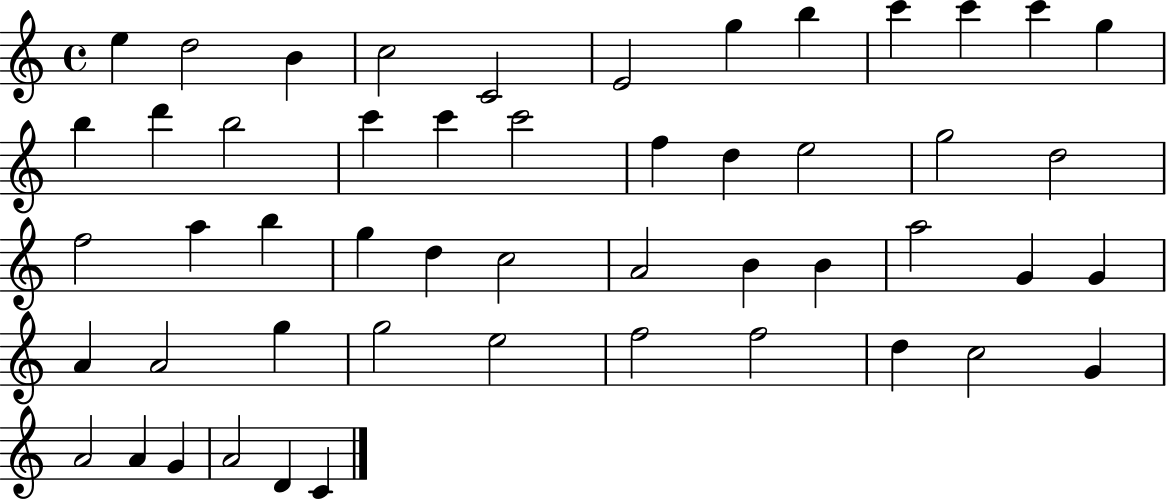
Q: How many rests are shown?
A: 0